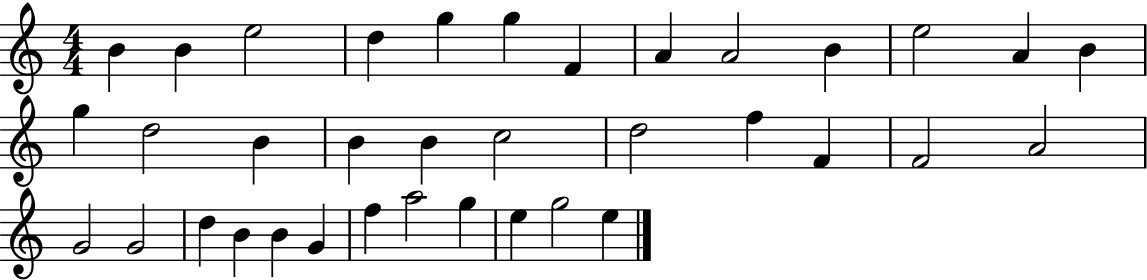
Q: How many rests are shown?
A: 0